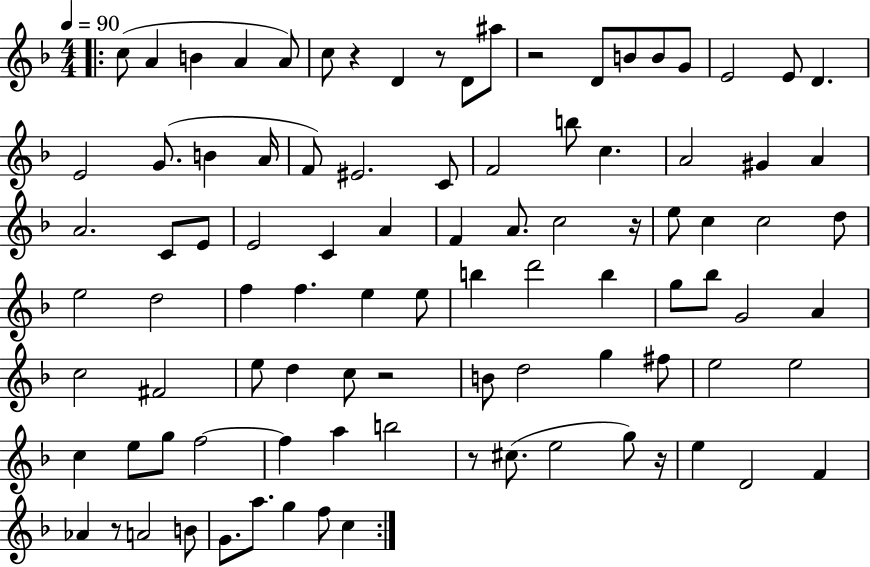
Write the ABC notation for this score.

X:1
T:
M:4/4
L:1/8
Q:1/4=90
K:F
|: (c A2 =B2 A2 A) | c z2 D2 z D ^a | z4 D =B =B G | E4 E D3 |
E4 (G3/2 =B2 A/2 | F) ^E6 C | F4 =b c3 | A4 ^G2 A2 |
A6 C E | E4 C2 A2 | F2 A3/2 c4 z/2 | e c2 c4 d |
e4 d4 | f2 f3 e2 e | =b2 d'4 =b2 | g b G4 A2 |
c4 ^F4 | e d2 c z4 | =B d4 g2 ^f | e4 e4 |
c2 e g f4- | f2 a2 =b4 | z (^c3/2 e4 g) z/2 | e2 D4 F2 |
_A2 z =A4 =B | G3/2 a3/2 g2 f c2 :|